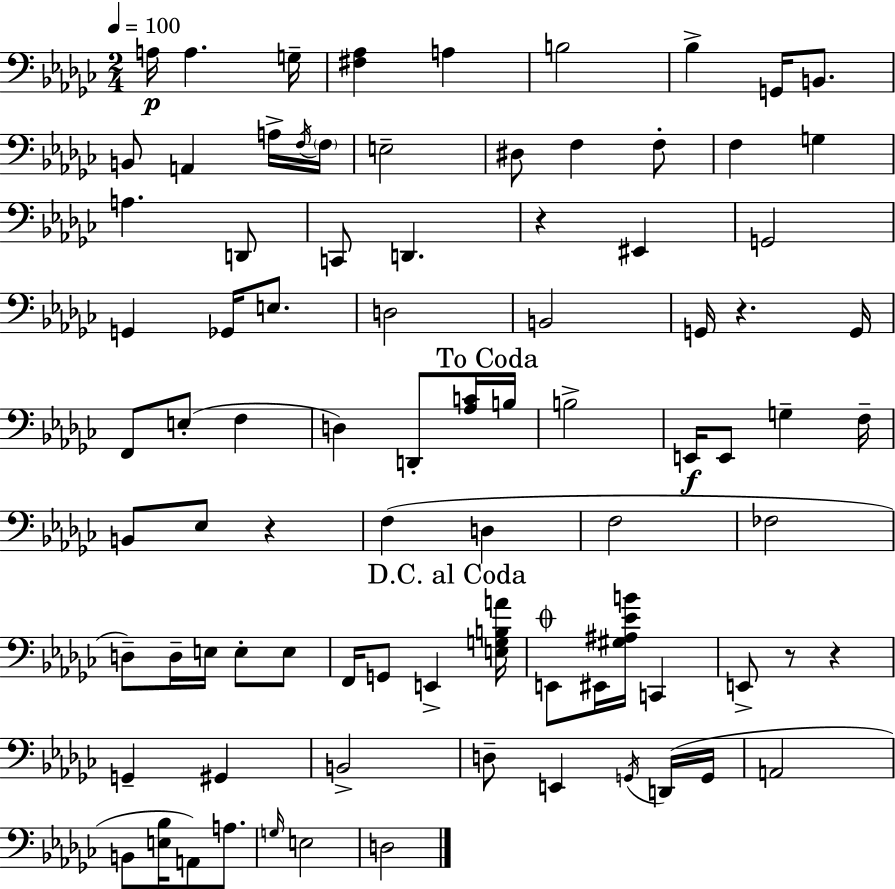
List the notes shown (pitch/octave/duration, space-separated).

A3/s A3/q. G3/s [F#3,Ab3]/q A3/q B3/h Bb3/q G2/s B2/e. B2/e A2/q A3/s {F3/s} F3/s E3/h D#3/e F3/q F3/e F3/q G3/q A3/q. D2/e C2/e D2/q. R/q E#2/q G2/h G2/q Gb2/s E3/e. D3/h B2/h G2/s R/q. G2/s F2/e E3/e F3/q D3/q D2/e [Ab3,C4]/s B3/s B3/h E2/s E2/e G3/q F3/s B2/e Eb3/e R/q F3/q D3/q F3/h Fb3/h D3/e D3/s E3/s E3/e E3/e F2/s G2/e E2/q [E3,G3,B3,A4]/s E2/e E#2/s [G#3,A#3,Eb4,B4]/s C2/q E2/e R/e R/q G2/q G#2/q B2/h D3/e E2/q {G2/s} D2/s G2/s A2/h B2/e [E3,Bb3]/s A2/e A3/e. {G3/s} E3/h D3/h